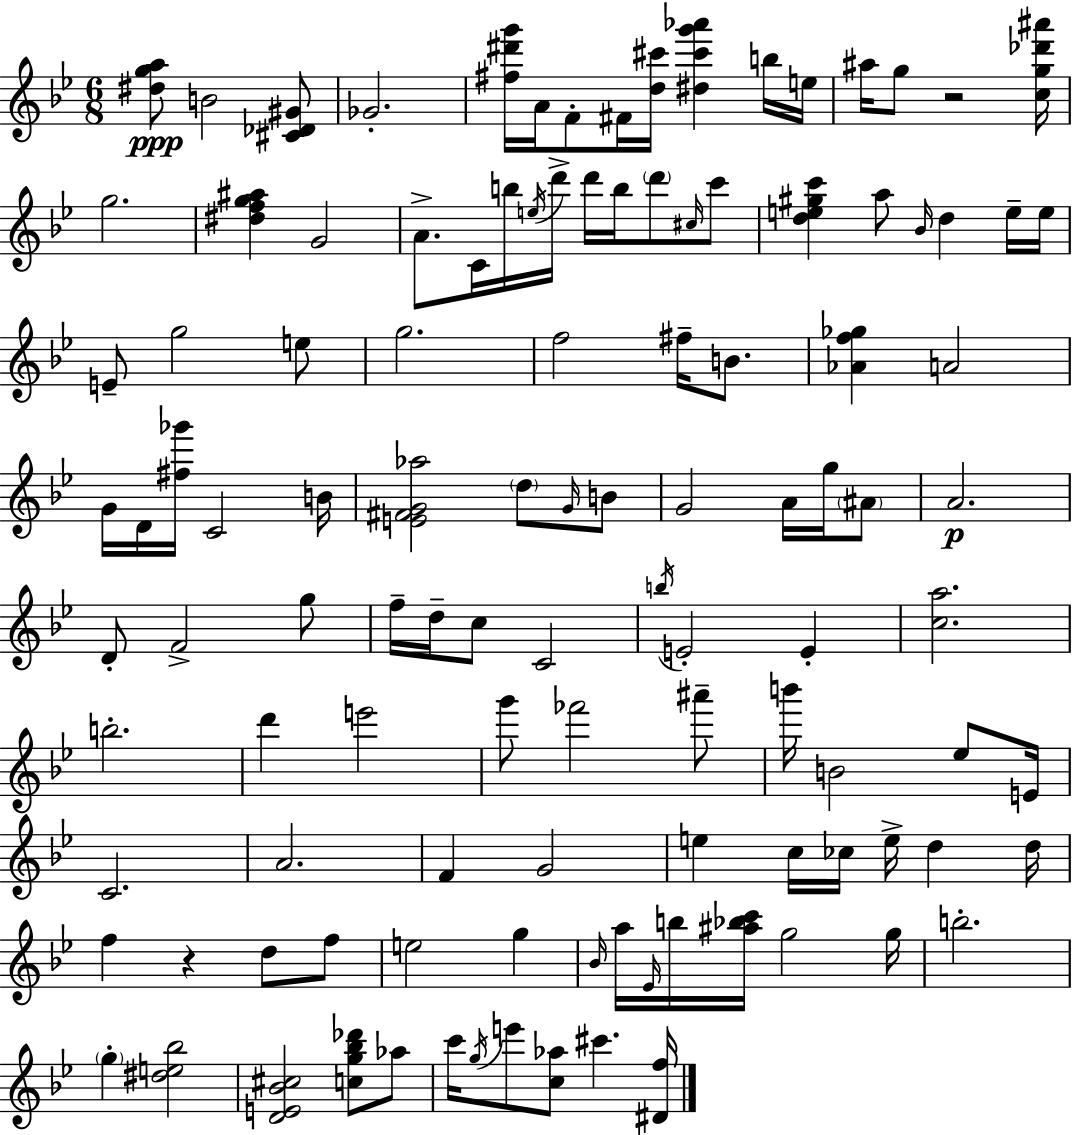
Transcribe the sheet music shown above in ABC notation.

X:1
T:
M:6/8
L:1/8
K:Gm
!ppp![^dga] =B4 [^C_D^G] | ._G6 | [^f^d'g']/2 A/2 .=F ^F/2 [=d^c']/2 [^d^c'g'_a']2 =b/2 =e/2 | ^a/2 g z4 [cg_d'^a']/2 |
g6 | [^dfg^a]2 G4 | !accent!A3/2 C/2 =b/2 {/=e/2} !accent!d'/2 d'/2 =b/2 d' {^c/2} =c' | [d=e^gc']2 a {B/2} d2 !tenuto!=e/2 =e/2 |
!tenuto!=E g4 =e | g6 | f4 !tenuto!^f/2 =B3/2 | [_Af_g]2 =A4 |
G/2 D/2 [^f_g']/2 C4 =B/2 | [=E^FG_a]4 d {G/2} =B | G4 A/2 g/2 ^A | !p!A6 |
.D !accent!F4 g | !tenuto!f/2 !tenuto!d/2 c C4 | {/=b/2} .=E4 .=E2 | [ca]6 |
.=b6 | d'2 =e'4 | g' _f'4 !tenuto!^a' | =b'/2 =B4 e =E/2 |
C6 | A6 | F2 G4 | =e2 c/2 _c/2 !accent!=e/2 d2 d/2 |
f2 z2 d f | =e4 g2 | {B/2} a/2 {E/2} =b/2 [^a_bc']/2 g4 g/2 | .=b6 |
.g2 [^d=eb]4 | [D=EB^c]4 [=cgb_d'] _a | c'/2 {/g/2} =e' [c_a] ^c'3 [^Df]/2 |]